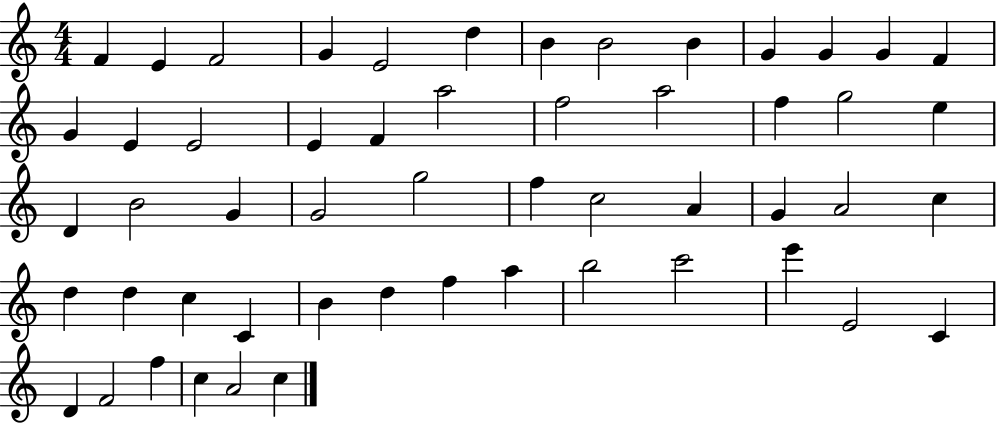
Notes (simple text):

F4/q E4/q F4/h G4/q E4/h D5/q B4/q B4/h B4/q G4/q G4/q G4/q F4/q G4/q E4/q E4/h E4/q F4/q A5/h F5/h A5/h F5/q G5/h E5/q D4/q B4/h G4/q G4/h G5/h F5/q C5/h A4/q G4/q A4/h C5/q D5/q D5/q C5/q C4/q B4/q D5/q F5/q A5/q B5/h C6/h E6/q E4/h C4/q D4/q F4/h F5/q C5/q A4/h C5/q